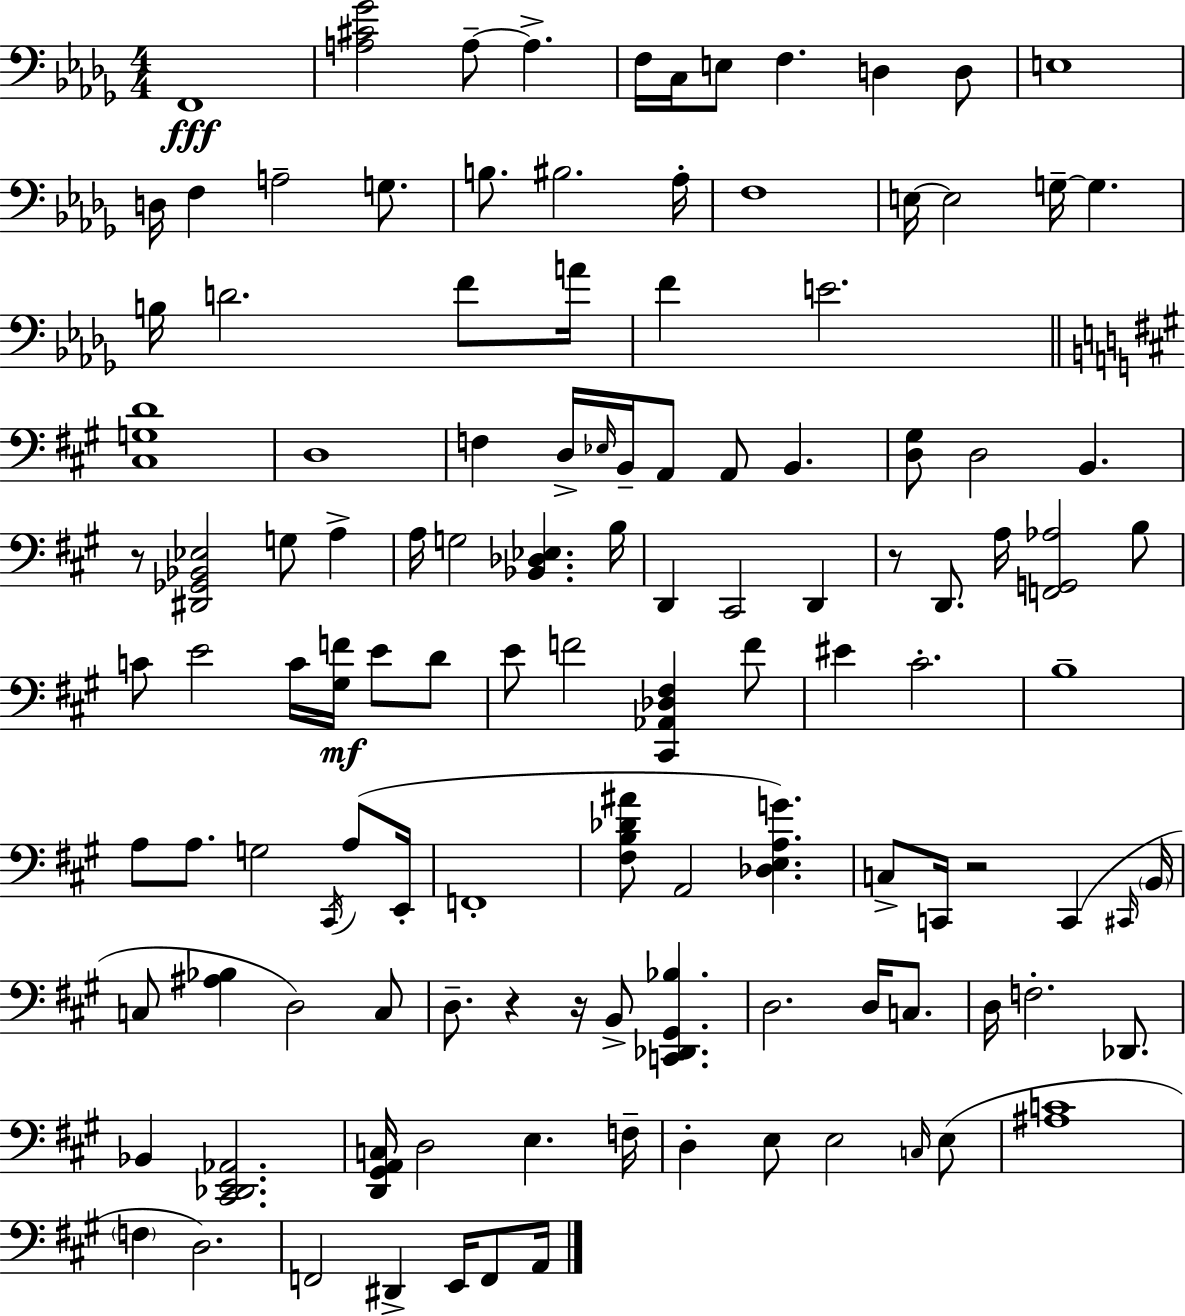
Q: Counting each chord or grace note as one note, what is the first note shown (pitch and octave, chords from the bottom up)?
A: F2